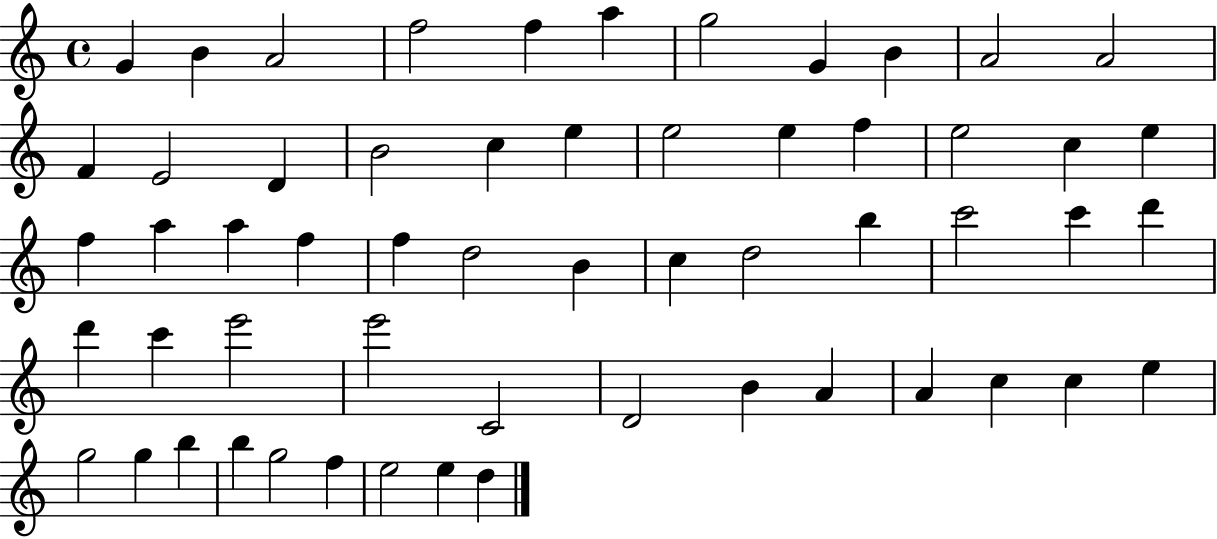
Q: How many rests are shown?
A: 0